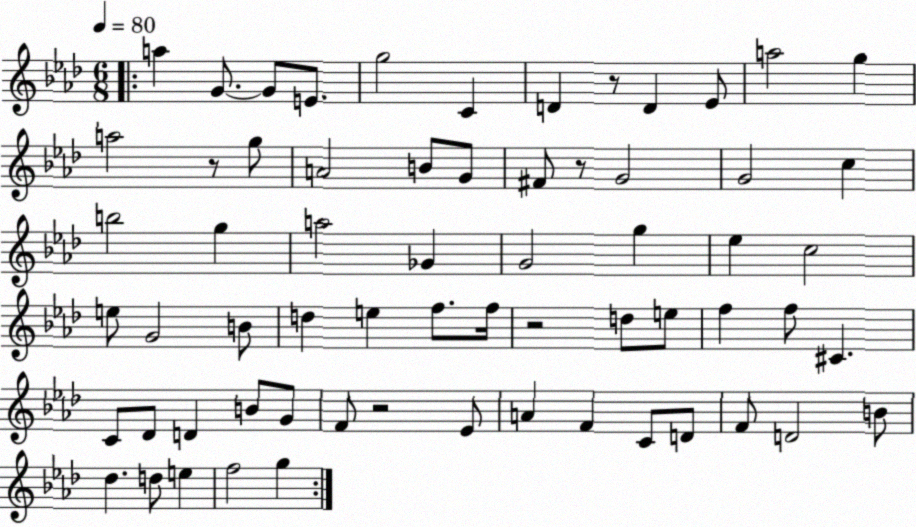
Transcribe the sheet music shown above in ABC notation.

X:1
T:
M:6/8
L:1/8
Q:1/4=80
K:Ab
|: =a2 G3/2- G =E3/2 | g4 C2 | =D2 z =D2 E | =a4 g2 |
=a4 z g | =A4 =B G | ^F z G4 | G4 c2 |
=b4 g2 | =a4 _G2 | G4 g2 | e2 c4 |
=e G4 =B | =d2 =e2 f3/2 f/2 | z4 =d =e | f2 f ^C3 |
C D =D2 =B G | F z4 E | =A2 F2 C =D | F =D4 =B |
d3 =d =e2 | f4 g2 :|